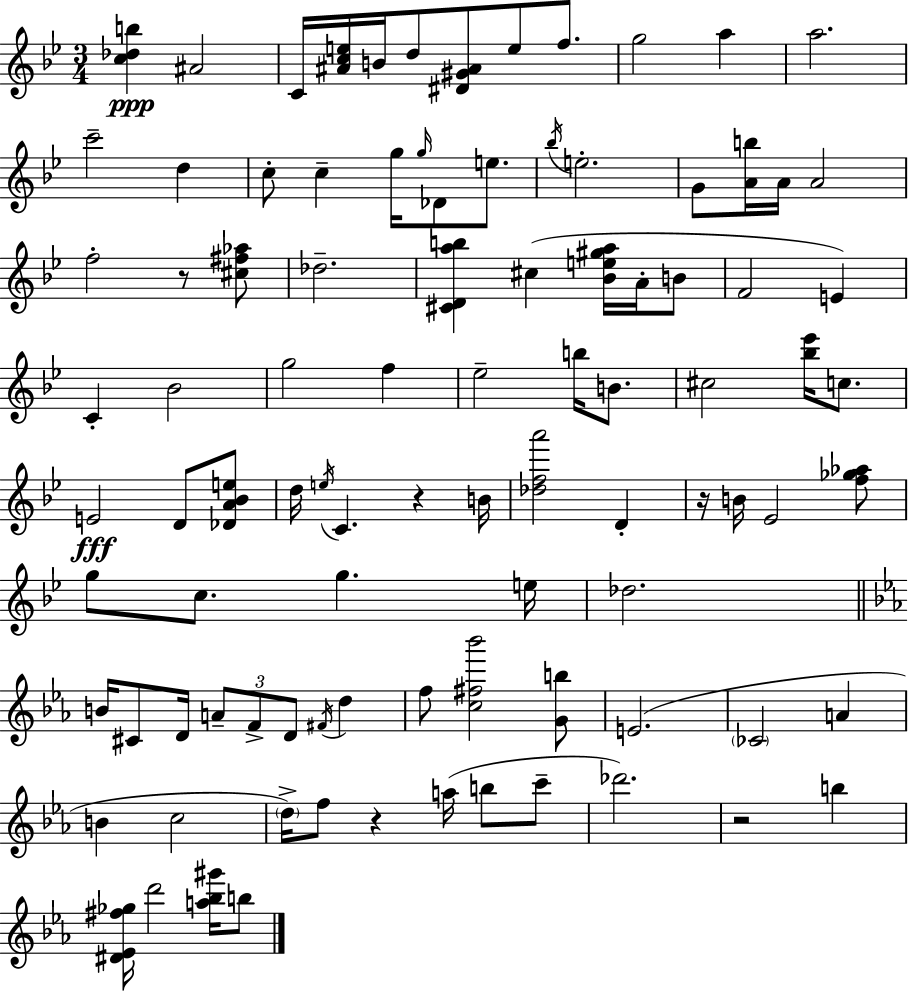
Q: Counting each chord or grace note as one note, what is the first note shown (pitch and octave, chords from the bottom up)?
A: [C5,Db5,B5]